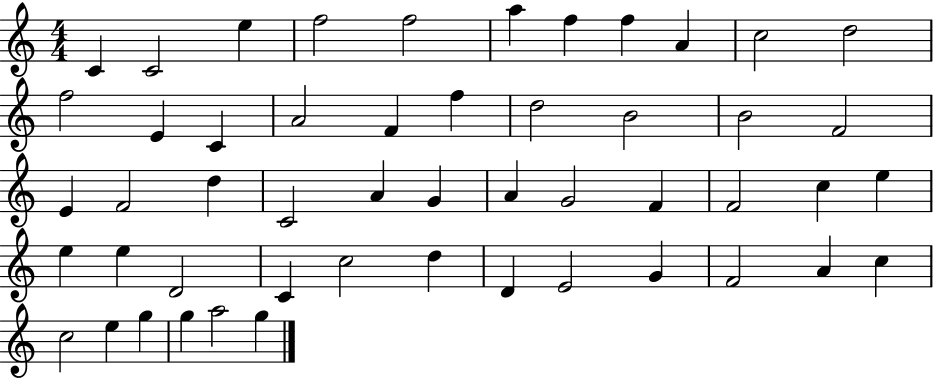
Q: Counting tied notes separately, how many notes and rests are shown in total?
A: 51